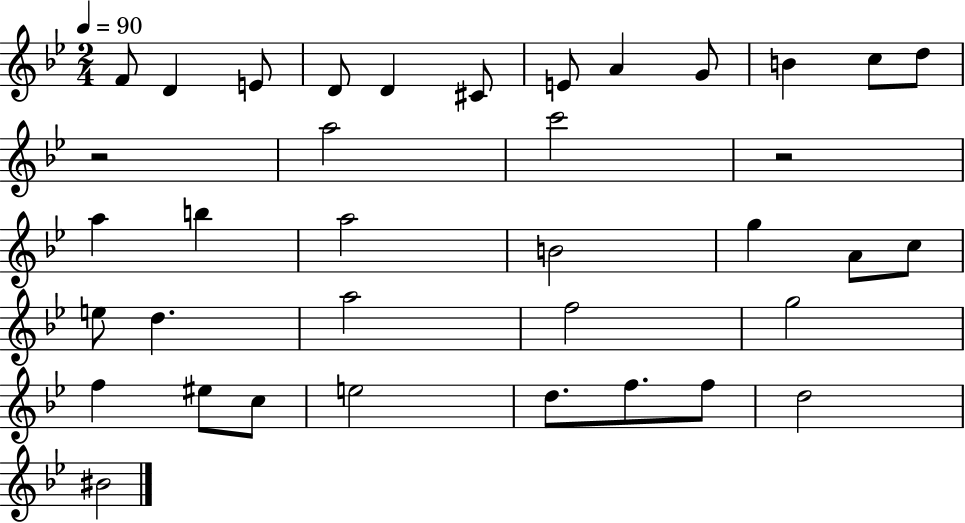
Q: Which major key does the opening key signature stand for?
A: Bb major